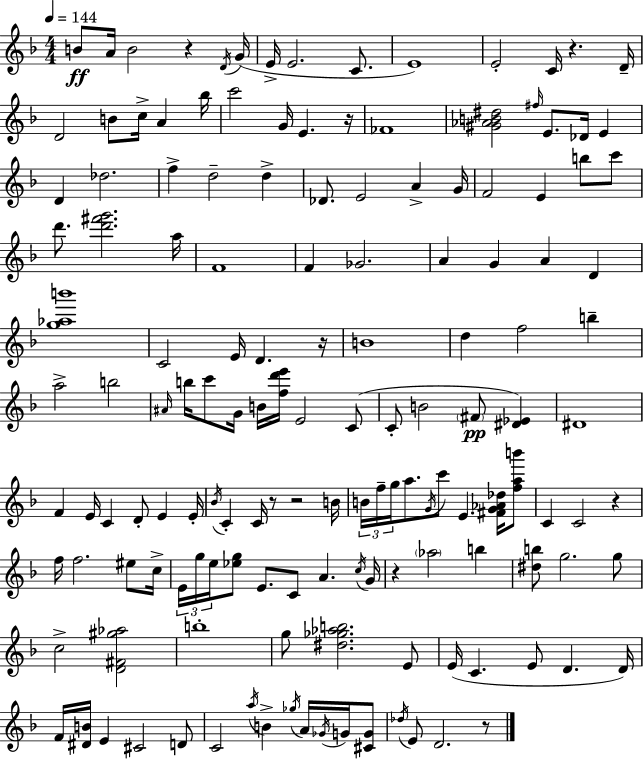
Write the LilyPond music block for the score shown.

{
  \clef treble
  \numericTimeSignature
  \time 4/4
  \key f \major
  \tempo 4 = 144
  b'8\ff a'16 b'2 r4 \acciaccatura { d'16 }( g'16 | e'16-> e'2. c'8. | e'1) | e'2-. c'16 r4. d'16-- | \break d'2 b'8 c''16-> a'4 bes''16 | c'''2 g'16 e'4. r16 | fes'1 | <gis' aes' b' dis''>2 \grace { fis''16 } e'8. des'16 e'4 | \break d'4 des''2. | f''4-> d''2-- d''4-> | des'8. e'2 a'4-> g'16 | f'2 e'4 b''8 c'''8 | \break d'''8. <d''' fis''' g'''>2. a''16 | f'1 | f'4 ges'2. | a'4 g'4 a'4 d'4 | \break <g'' aes'' b'''>1 | c'2 e'16 d'4. r16 | b'1 | d''4 f''2 b''4-- | \break a''2-> b''2 | \grace { ais'16 } b''16 c'''8 g'16 b'16 <f'' d''' e'''>16 e'2 c'8( | c'8-. b'2 \parenthesize fis'8\pp <dis' ees'>4) | dis'1 | \break f'4 e'16 c'4 d'8-. e'4 e'16-. | \acciaccatura { bes'16 } c'4-. c'16 r8 r2 b'16 | \tuplet 3/2 { b'16 f''16-- g''16 } a''8. \acciaccatura { g'16 } c'''8 e'4. <fis' g' aes' des''>16 <f'' a'' b'''>8 | c'4 c'2 r4 | \break f''16 f''2. eis''8 c''16-> | \tuplet 3/2 { e'16 g''16 e''16 } <ees'' g''>8 e'8. c'8 a'4. \acciaccatura { c''16 } g'16 | r4 \parenthesize aes''2 b''4 | <dis'' b''>8 g''2. g''8 | \break c''2-> <d' fis' gis'' aes''>2 | b''1-. | g''8 <dis'' ges'' aes'' b''>2. e'8 | e'16( c'4. e'8 d'4. d'16) | \break f'16 <dis' b'>16 e'4 cis'2 d'8 | c'2 \acciaccatura { a''16 } b'4-> \acciaccatura { ges''16 } a'16 \acciaccatura { ges'16 } g'16 <cis' g'>8 | \acciaccatura { des''16 } e'8 d'2. r8 | \bar "|."
}